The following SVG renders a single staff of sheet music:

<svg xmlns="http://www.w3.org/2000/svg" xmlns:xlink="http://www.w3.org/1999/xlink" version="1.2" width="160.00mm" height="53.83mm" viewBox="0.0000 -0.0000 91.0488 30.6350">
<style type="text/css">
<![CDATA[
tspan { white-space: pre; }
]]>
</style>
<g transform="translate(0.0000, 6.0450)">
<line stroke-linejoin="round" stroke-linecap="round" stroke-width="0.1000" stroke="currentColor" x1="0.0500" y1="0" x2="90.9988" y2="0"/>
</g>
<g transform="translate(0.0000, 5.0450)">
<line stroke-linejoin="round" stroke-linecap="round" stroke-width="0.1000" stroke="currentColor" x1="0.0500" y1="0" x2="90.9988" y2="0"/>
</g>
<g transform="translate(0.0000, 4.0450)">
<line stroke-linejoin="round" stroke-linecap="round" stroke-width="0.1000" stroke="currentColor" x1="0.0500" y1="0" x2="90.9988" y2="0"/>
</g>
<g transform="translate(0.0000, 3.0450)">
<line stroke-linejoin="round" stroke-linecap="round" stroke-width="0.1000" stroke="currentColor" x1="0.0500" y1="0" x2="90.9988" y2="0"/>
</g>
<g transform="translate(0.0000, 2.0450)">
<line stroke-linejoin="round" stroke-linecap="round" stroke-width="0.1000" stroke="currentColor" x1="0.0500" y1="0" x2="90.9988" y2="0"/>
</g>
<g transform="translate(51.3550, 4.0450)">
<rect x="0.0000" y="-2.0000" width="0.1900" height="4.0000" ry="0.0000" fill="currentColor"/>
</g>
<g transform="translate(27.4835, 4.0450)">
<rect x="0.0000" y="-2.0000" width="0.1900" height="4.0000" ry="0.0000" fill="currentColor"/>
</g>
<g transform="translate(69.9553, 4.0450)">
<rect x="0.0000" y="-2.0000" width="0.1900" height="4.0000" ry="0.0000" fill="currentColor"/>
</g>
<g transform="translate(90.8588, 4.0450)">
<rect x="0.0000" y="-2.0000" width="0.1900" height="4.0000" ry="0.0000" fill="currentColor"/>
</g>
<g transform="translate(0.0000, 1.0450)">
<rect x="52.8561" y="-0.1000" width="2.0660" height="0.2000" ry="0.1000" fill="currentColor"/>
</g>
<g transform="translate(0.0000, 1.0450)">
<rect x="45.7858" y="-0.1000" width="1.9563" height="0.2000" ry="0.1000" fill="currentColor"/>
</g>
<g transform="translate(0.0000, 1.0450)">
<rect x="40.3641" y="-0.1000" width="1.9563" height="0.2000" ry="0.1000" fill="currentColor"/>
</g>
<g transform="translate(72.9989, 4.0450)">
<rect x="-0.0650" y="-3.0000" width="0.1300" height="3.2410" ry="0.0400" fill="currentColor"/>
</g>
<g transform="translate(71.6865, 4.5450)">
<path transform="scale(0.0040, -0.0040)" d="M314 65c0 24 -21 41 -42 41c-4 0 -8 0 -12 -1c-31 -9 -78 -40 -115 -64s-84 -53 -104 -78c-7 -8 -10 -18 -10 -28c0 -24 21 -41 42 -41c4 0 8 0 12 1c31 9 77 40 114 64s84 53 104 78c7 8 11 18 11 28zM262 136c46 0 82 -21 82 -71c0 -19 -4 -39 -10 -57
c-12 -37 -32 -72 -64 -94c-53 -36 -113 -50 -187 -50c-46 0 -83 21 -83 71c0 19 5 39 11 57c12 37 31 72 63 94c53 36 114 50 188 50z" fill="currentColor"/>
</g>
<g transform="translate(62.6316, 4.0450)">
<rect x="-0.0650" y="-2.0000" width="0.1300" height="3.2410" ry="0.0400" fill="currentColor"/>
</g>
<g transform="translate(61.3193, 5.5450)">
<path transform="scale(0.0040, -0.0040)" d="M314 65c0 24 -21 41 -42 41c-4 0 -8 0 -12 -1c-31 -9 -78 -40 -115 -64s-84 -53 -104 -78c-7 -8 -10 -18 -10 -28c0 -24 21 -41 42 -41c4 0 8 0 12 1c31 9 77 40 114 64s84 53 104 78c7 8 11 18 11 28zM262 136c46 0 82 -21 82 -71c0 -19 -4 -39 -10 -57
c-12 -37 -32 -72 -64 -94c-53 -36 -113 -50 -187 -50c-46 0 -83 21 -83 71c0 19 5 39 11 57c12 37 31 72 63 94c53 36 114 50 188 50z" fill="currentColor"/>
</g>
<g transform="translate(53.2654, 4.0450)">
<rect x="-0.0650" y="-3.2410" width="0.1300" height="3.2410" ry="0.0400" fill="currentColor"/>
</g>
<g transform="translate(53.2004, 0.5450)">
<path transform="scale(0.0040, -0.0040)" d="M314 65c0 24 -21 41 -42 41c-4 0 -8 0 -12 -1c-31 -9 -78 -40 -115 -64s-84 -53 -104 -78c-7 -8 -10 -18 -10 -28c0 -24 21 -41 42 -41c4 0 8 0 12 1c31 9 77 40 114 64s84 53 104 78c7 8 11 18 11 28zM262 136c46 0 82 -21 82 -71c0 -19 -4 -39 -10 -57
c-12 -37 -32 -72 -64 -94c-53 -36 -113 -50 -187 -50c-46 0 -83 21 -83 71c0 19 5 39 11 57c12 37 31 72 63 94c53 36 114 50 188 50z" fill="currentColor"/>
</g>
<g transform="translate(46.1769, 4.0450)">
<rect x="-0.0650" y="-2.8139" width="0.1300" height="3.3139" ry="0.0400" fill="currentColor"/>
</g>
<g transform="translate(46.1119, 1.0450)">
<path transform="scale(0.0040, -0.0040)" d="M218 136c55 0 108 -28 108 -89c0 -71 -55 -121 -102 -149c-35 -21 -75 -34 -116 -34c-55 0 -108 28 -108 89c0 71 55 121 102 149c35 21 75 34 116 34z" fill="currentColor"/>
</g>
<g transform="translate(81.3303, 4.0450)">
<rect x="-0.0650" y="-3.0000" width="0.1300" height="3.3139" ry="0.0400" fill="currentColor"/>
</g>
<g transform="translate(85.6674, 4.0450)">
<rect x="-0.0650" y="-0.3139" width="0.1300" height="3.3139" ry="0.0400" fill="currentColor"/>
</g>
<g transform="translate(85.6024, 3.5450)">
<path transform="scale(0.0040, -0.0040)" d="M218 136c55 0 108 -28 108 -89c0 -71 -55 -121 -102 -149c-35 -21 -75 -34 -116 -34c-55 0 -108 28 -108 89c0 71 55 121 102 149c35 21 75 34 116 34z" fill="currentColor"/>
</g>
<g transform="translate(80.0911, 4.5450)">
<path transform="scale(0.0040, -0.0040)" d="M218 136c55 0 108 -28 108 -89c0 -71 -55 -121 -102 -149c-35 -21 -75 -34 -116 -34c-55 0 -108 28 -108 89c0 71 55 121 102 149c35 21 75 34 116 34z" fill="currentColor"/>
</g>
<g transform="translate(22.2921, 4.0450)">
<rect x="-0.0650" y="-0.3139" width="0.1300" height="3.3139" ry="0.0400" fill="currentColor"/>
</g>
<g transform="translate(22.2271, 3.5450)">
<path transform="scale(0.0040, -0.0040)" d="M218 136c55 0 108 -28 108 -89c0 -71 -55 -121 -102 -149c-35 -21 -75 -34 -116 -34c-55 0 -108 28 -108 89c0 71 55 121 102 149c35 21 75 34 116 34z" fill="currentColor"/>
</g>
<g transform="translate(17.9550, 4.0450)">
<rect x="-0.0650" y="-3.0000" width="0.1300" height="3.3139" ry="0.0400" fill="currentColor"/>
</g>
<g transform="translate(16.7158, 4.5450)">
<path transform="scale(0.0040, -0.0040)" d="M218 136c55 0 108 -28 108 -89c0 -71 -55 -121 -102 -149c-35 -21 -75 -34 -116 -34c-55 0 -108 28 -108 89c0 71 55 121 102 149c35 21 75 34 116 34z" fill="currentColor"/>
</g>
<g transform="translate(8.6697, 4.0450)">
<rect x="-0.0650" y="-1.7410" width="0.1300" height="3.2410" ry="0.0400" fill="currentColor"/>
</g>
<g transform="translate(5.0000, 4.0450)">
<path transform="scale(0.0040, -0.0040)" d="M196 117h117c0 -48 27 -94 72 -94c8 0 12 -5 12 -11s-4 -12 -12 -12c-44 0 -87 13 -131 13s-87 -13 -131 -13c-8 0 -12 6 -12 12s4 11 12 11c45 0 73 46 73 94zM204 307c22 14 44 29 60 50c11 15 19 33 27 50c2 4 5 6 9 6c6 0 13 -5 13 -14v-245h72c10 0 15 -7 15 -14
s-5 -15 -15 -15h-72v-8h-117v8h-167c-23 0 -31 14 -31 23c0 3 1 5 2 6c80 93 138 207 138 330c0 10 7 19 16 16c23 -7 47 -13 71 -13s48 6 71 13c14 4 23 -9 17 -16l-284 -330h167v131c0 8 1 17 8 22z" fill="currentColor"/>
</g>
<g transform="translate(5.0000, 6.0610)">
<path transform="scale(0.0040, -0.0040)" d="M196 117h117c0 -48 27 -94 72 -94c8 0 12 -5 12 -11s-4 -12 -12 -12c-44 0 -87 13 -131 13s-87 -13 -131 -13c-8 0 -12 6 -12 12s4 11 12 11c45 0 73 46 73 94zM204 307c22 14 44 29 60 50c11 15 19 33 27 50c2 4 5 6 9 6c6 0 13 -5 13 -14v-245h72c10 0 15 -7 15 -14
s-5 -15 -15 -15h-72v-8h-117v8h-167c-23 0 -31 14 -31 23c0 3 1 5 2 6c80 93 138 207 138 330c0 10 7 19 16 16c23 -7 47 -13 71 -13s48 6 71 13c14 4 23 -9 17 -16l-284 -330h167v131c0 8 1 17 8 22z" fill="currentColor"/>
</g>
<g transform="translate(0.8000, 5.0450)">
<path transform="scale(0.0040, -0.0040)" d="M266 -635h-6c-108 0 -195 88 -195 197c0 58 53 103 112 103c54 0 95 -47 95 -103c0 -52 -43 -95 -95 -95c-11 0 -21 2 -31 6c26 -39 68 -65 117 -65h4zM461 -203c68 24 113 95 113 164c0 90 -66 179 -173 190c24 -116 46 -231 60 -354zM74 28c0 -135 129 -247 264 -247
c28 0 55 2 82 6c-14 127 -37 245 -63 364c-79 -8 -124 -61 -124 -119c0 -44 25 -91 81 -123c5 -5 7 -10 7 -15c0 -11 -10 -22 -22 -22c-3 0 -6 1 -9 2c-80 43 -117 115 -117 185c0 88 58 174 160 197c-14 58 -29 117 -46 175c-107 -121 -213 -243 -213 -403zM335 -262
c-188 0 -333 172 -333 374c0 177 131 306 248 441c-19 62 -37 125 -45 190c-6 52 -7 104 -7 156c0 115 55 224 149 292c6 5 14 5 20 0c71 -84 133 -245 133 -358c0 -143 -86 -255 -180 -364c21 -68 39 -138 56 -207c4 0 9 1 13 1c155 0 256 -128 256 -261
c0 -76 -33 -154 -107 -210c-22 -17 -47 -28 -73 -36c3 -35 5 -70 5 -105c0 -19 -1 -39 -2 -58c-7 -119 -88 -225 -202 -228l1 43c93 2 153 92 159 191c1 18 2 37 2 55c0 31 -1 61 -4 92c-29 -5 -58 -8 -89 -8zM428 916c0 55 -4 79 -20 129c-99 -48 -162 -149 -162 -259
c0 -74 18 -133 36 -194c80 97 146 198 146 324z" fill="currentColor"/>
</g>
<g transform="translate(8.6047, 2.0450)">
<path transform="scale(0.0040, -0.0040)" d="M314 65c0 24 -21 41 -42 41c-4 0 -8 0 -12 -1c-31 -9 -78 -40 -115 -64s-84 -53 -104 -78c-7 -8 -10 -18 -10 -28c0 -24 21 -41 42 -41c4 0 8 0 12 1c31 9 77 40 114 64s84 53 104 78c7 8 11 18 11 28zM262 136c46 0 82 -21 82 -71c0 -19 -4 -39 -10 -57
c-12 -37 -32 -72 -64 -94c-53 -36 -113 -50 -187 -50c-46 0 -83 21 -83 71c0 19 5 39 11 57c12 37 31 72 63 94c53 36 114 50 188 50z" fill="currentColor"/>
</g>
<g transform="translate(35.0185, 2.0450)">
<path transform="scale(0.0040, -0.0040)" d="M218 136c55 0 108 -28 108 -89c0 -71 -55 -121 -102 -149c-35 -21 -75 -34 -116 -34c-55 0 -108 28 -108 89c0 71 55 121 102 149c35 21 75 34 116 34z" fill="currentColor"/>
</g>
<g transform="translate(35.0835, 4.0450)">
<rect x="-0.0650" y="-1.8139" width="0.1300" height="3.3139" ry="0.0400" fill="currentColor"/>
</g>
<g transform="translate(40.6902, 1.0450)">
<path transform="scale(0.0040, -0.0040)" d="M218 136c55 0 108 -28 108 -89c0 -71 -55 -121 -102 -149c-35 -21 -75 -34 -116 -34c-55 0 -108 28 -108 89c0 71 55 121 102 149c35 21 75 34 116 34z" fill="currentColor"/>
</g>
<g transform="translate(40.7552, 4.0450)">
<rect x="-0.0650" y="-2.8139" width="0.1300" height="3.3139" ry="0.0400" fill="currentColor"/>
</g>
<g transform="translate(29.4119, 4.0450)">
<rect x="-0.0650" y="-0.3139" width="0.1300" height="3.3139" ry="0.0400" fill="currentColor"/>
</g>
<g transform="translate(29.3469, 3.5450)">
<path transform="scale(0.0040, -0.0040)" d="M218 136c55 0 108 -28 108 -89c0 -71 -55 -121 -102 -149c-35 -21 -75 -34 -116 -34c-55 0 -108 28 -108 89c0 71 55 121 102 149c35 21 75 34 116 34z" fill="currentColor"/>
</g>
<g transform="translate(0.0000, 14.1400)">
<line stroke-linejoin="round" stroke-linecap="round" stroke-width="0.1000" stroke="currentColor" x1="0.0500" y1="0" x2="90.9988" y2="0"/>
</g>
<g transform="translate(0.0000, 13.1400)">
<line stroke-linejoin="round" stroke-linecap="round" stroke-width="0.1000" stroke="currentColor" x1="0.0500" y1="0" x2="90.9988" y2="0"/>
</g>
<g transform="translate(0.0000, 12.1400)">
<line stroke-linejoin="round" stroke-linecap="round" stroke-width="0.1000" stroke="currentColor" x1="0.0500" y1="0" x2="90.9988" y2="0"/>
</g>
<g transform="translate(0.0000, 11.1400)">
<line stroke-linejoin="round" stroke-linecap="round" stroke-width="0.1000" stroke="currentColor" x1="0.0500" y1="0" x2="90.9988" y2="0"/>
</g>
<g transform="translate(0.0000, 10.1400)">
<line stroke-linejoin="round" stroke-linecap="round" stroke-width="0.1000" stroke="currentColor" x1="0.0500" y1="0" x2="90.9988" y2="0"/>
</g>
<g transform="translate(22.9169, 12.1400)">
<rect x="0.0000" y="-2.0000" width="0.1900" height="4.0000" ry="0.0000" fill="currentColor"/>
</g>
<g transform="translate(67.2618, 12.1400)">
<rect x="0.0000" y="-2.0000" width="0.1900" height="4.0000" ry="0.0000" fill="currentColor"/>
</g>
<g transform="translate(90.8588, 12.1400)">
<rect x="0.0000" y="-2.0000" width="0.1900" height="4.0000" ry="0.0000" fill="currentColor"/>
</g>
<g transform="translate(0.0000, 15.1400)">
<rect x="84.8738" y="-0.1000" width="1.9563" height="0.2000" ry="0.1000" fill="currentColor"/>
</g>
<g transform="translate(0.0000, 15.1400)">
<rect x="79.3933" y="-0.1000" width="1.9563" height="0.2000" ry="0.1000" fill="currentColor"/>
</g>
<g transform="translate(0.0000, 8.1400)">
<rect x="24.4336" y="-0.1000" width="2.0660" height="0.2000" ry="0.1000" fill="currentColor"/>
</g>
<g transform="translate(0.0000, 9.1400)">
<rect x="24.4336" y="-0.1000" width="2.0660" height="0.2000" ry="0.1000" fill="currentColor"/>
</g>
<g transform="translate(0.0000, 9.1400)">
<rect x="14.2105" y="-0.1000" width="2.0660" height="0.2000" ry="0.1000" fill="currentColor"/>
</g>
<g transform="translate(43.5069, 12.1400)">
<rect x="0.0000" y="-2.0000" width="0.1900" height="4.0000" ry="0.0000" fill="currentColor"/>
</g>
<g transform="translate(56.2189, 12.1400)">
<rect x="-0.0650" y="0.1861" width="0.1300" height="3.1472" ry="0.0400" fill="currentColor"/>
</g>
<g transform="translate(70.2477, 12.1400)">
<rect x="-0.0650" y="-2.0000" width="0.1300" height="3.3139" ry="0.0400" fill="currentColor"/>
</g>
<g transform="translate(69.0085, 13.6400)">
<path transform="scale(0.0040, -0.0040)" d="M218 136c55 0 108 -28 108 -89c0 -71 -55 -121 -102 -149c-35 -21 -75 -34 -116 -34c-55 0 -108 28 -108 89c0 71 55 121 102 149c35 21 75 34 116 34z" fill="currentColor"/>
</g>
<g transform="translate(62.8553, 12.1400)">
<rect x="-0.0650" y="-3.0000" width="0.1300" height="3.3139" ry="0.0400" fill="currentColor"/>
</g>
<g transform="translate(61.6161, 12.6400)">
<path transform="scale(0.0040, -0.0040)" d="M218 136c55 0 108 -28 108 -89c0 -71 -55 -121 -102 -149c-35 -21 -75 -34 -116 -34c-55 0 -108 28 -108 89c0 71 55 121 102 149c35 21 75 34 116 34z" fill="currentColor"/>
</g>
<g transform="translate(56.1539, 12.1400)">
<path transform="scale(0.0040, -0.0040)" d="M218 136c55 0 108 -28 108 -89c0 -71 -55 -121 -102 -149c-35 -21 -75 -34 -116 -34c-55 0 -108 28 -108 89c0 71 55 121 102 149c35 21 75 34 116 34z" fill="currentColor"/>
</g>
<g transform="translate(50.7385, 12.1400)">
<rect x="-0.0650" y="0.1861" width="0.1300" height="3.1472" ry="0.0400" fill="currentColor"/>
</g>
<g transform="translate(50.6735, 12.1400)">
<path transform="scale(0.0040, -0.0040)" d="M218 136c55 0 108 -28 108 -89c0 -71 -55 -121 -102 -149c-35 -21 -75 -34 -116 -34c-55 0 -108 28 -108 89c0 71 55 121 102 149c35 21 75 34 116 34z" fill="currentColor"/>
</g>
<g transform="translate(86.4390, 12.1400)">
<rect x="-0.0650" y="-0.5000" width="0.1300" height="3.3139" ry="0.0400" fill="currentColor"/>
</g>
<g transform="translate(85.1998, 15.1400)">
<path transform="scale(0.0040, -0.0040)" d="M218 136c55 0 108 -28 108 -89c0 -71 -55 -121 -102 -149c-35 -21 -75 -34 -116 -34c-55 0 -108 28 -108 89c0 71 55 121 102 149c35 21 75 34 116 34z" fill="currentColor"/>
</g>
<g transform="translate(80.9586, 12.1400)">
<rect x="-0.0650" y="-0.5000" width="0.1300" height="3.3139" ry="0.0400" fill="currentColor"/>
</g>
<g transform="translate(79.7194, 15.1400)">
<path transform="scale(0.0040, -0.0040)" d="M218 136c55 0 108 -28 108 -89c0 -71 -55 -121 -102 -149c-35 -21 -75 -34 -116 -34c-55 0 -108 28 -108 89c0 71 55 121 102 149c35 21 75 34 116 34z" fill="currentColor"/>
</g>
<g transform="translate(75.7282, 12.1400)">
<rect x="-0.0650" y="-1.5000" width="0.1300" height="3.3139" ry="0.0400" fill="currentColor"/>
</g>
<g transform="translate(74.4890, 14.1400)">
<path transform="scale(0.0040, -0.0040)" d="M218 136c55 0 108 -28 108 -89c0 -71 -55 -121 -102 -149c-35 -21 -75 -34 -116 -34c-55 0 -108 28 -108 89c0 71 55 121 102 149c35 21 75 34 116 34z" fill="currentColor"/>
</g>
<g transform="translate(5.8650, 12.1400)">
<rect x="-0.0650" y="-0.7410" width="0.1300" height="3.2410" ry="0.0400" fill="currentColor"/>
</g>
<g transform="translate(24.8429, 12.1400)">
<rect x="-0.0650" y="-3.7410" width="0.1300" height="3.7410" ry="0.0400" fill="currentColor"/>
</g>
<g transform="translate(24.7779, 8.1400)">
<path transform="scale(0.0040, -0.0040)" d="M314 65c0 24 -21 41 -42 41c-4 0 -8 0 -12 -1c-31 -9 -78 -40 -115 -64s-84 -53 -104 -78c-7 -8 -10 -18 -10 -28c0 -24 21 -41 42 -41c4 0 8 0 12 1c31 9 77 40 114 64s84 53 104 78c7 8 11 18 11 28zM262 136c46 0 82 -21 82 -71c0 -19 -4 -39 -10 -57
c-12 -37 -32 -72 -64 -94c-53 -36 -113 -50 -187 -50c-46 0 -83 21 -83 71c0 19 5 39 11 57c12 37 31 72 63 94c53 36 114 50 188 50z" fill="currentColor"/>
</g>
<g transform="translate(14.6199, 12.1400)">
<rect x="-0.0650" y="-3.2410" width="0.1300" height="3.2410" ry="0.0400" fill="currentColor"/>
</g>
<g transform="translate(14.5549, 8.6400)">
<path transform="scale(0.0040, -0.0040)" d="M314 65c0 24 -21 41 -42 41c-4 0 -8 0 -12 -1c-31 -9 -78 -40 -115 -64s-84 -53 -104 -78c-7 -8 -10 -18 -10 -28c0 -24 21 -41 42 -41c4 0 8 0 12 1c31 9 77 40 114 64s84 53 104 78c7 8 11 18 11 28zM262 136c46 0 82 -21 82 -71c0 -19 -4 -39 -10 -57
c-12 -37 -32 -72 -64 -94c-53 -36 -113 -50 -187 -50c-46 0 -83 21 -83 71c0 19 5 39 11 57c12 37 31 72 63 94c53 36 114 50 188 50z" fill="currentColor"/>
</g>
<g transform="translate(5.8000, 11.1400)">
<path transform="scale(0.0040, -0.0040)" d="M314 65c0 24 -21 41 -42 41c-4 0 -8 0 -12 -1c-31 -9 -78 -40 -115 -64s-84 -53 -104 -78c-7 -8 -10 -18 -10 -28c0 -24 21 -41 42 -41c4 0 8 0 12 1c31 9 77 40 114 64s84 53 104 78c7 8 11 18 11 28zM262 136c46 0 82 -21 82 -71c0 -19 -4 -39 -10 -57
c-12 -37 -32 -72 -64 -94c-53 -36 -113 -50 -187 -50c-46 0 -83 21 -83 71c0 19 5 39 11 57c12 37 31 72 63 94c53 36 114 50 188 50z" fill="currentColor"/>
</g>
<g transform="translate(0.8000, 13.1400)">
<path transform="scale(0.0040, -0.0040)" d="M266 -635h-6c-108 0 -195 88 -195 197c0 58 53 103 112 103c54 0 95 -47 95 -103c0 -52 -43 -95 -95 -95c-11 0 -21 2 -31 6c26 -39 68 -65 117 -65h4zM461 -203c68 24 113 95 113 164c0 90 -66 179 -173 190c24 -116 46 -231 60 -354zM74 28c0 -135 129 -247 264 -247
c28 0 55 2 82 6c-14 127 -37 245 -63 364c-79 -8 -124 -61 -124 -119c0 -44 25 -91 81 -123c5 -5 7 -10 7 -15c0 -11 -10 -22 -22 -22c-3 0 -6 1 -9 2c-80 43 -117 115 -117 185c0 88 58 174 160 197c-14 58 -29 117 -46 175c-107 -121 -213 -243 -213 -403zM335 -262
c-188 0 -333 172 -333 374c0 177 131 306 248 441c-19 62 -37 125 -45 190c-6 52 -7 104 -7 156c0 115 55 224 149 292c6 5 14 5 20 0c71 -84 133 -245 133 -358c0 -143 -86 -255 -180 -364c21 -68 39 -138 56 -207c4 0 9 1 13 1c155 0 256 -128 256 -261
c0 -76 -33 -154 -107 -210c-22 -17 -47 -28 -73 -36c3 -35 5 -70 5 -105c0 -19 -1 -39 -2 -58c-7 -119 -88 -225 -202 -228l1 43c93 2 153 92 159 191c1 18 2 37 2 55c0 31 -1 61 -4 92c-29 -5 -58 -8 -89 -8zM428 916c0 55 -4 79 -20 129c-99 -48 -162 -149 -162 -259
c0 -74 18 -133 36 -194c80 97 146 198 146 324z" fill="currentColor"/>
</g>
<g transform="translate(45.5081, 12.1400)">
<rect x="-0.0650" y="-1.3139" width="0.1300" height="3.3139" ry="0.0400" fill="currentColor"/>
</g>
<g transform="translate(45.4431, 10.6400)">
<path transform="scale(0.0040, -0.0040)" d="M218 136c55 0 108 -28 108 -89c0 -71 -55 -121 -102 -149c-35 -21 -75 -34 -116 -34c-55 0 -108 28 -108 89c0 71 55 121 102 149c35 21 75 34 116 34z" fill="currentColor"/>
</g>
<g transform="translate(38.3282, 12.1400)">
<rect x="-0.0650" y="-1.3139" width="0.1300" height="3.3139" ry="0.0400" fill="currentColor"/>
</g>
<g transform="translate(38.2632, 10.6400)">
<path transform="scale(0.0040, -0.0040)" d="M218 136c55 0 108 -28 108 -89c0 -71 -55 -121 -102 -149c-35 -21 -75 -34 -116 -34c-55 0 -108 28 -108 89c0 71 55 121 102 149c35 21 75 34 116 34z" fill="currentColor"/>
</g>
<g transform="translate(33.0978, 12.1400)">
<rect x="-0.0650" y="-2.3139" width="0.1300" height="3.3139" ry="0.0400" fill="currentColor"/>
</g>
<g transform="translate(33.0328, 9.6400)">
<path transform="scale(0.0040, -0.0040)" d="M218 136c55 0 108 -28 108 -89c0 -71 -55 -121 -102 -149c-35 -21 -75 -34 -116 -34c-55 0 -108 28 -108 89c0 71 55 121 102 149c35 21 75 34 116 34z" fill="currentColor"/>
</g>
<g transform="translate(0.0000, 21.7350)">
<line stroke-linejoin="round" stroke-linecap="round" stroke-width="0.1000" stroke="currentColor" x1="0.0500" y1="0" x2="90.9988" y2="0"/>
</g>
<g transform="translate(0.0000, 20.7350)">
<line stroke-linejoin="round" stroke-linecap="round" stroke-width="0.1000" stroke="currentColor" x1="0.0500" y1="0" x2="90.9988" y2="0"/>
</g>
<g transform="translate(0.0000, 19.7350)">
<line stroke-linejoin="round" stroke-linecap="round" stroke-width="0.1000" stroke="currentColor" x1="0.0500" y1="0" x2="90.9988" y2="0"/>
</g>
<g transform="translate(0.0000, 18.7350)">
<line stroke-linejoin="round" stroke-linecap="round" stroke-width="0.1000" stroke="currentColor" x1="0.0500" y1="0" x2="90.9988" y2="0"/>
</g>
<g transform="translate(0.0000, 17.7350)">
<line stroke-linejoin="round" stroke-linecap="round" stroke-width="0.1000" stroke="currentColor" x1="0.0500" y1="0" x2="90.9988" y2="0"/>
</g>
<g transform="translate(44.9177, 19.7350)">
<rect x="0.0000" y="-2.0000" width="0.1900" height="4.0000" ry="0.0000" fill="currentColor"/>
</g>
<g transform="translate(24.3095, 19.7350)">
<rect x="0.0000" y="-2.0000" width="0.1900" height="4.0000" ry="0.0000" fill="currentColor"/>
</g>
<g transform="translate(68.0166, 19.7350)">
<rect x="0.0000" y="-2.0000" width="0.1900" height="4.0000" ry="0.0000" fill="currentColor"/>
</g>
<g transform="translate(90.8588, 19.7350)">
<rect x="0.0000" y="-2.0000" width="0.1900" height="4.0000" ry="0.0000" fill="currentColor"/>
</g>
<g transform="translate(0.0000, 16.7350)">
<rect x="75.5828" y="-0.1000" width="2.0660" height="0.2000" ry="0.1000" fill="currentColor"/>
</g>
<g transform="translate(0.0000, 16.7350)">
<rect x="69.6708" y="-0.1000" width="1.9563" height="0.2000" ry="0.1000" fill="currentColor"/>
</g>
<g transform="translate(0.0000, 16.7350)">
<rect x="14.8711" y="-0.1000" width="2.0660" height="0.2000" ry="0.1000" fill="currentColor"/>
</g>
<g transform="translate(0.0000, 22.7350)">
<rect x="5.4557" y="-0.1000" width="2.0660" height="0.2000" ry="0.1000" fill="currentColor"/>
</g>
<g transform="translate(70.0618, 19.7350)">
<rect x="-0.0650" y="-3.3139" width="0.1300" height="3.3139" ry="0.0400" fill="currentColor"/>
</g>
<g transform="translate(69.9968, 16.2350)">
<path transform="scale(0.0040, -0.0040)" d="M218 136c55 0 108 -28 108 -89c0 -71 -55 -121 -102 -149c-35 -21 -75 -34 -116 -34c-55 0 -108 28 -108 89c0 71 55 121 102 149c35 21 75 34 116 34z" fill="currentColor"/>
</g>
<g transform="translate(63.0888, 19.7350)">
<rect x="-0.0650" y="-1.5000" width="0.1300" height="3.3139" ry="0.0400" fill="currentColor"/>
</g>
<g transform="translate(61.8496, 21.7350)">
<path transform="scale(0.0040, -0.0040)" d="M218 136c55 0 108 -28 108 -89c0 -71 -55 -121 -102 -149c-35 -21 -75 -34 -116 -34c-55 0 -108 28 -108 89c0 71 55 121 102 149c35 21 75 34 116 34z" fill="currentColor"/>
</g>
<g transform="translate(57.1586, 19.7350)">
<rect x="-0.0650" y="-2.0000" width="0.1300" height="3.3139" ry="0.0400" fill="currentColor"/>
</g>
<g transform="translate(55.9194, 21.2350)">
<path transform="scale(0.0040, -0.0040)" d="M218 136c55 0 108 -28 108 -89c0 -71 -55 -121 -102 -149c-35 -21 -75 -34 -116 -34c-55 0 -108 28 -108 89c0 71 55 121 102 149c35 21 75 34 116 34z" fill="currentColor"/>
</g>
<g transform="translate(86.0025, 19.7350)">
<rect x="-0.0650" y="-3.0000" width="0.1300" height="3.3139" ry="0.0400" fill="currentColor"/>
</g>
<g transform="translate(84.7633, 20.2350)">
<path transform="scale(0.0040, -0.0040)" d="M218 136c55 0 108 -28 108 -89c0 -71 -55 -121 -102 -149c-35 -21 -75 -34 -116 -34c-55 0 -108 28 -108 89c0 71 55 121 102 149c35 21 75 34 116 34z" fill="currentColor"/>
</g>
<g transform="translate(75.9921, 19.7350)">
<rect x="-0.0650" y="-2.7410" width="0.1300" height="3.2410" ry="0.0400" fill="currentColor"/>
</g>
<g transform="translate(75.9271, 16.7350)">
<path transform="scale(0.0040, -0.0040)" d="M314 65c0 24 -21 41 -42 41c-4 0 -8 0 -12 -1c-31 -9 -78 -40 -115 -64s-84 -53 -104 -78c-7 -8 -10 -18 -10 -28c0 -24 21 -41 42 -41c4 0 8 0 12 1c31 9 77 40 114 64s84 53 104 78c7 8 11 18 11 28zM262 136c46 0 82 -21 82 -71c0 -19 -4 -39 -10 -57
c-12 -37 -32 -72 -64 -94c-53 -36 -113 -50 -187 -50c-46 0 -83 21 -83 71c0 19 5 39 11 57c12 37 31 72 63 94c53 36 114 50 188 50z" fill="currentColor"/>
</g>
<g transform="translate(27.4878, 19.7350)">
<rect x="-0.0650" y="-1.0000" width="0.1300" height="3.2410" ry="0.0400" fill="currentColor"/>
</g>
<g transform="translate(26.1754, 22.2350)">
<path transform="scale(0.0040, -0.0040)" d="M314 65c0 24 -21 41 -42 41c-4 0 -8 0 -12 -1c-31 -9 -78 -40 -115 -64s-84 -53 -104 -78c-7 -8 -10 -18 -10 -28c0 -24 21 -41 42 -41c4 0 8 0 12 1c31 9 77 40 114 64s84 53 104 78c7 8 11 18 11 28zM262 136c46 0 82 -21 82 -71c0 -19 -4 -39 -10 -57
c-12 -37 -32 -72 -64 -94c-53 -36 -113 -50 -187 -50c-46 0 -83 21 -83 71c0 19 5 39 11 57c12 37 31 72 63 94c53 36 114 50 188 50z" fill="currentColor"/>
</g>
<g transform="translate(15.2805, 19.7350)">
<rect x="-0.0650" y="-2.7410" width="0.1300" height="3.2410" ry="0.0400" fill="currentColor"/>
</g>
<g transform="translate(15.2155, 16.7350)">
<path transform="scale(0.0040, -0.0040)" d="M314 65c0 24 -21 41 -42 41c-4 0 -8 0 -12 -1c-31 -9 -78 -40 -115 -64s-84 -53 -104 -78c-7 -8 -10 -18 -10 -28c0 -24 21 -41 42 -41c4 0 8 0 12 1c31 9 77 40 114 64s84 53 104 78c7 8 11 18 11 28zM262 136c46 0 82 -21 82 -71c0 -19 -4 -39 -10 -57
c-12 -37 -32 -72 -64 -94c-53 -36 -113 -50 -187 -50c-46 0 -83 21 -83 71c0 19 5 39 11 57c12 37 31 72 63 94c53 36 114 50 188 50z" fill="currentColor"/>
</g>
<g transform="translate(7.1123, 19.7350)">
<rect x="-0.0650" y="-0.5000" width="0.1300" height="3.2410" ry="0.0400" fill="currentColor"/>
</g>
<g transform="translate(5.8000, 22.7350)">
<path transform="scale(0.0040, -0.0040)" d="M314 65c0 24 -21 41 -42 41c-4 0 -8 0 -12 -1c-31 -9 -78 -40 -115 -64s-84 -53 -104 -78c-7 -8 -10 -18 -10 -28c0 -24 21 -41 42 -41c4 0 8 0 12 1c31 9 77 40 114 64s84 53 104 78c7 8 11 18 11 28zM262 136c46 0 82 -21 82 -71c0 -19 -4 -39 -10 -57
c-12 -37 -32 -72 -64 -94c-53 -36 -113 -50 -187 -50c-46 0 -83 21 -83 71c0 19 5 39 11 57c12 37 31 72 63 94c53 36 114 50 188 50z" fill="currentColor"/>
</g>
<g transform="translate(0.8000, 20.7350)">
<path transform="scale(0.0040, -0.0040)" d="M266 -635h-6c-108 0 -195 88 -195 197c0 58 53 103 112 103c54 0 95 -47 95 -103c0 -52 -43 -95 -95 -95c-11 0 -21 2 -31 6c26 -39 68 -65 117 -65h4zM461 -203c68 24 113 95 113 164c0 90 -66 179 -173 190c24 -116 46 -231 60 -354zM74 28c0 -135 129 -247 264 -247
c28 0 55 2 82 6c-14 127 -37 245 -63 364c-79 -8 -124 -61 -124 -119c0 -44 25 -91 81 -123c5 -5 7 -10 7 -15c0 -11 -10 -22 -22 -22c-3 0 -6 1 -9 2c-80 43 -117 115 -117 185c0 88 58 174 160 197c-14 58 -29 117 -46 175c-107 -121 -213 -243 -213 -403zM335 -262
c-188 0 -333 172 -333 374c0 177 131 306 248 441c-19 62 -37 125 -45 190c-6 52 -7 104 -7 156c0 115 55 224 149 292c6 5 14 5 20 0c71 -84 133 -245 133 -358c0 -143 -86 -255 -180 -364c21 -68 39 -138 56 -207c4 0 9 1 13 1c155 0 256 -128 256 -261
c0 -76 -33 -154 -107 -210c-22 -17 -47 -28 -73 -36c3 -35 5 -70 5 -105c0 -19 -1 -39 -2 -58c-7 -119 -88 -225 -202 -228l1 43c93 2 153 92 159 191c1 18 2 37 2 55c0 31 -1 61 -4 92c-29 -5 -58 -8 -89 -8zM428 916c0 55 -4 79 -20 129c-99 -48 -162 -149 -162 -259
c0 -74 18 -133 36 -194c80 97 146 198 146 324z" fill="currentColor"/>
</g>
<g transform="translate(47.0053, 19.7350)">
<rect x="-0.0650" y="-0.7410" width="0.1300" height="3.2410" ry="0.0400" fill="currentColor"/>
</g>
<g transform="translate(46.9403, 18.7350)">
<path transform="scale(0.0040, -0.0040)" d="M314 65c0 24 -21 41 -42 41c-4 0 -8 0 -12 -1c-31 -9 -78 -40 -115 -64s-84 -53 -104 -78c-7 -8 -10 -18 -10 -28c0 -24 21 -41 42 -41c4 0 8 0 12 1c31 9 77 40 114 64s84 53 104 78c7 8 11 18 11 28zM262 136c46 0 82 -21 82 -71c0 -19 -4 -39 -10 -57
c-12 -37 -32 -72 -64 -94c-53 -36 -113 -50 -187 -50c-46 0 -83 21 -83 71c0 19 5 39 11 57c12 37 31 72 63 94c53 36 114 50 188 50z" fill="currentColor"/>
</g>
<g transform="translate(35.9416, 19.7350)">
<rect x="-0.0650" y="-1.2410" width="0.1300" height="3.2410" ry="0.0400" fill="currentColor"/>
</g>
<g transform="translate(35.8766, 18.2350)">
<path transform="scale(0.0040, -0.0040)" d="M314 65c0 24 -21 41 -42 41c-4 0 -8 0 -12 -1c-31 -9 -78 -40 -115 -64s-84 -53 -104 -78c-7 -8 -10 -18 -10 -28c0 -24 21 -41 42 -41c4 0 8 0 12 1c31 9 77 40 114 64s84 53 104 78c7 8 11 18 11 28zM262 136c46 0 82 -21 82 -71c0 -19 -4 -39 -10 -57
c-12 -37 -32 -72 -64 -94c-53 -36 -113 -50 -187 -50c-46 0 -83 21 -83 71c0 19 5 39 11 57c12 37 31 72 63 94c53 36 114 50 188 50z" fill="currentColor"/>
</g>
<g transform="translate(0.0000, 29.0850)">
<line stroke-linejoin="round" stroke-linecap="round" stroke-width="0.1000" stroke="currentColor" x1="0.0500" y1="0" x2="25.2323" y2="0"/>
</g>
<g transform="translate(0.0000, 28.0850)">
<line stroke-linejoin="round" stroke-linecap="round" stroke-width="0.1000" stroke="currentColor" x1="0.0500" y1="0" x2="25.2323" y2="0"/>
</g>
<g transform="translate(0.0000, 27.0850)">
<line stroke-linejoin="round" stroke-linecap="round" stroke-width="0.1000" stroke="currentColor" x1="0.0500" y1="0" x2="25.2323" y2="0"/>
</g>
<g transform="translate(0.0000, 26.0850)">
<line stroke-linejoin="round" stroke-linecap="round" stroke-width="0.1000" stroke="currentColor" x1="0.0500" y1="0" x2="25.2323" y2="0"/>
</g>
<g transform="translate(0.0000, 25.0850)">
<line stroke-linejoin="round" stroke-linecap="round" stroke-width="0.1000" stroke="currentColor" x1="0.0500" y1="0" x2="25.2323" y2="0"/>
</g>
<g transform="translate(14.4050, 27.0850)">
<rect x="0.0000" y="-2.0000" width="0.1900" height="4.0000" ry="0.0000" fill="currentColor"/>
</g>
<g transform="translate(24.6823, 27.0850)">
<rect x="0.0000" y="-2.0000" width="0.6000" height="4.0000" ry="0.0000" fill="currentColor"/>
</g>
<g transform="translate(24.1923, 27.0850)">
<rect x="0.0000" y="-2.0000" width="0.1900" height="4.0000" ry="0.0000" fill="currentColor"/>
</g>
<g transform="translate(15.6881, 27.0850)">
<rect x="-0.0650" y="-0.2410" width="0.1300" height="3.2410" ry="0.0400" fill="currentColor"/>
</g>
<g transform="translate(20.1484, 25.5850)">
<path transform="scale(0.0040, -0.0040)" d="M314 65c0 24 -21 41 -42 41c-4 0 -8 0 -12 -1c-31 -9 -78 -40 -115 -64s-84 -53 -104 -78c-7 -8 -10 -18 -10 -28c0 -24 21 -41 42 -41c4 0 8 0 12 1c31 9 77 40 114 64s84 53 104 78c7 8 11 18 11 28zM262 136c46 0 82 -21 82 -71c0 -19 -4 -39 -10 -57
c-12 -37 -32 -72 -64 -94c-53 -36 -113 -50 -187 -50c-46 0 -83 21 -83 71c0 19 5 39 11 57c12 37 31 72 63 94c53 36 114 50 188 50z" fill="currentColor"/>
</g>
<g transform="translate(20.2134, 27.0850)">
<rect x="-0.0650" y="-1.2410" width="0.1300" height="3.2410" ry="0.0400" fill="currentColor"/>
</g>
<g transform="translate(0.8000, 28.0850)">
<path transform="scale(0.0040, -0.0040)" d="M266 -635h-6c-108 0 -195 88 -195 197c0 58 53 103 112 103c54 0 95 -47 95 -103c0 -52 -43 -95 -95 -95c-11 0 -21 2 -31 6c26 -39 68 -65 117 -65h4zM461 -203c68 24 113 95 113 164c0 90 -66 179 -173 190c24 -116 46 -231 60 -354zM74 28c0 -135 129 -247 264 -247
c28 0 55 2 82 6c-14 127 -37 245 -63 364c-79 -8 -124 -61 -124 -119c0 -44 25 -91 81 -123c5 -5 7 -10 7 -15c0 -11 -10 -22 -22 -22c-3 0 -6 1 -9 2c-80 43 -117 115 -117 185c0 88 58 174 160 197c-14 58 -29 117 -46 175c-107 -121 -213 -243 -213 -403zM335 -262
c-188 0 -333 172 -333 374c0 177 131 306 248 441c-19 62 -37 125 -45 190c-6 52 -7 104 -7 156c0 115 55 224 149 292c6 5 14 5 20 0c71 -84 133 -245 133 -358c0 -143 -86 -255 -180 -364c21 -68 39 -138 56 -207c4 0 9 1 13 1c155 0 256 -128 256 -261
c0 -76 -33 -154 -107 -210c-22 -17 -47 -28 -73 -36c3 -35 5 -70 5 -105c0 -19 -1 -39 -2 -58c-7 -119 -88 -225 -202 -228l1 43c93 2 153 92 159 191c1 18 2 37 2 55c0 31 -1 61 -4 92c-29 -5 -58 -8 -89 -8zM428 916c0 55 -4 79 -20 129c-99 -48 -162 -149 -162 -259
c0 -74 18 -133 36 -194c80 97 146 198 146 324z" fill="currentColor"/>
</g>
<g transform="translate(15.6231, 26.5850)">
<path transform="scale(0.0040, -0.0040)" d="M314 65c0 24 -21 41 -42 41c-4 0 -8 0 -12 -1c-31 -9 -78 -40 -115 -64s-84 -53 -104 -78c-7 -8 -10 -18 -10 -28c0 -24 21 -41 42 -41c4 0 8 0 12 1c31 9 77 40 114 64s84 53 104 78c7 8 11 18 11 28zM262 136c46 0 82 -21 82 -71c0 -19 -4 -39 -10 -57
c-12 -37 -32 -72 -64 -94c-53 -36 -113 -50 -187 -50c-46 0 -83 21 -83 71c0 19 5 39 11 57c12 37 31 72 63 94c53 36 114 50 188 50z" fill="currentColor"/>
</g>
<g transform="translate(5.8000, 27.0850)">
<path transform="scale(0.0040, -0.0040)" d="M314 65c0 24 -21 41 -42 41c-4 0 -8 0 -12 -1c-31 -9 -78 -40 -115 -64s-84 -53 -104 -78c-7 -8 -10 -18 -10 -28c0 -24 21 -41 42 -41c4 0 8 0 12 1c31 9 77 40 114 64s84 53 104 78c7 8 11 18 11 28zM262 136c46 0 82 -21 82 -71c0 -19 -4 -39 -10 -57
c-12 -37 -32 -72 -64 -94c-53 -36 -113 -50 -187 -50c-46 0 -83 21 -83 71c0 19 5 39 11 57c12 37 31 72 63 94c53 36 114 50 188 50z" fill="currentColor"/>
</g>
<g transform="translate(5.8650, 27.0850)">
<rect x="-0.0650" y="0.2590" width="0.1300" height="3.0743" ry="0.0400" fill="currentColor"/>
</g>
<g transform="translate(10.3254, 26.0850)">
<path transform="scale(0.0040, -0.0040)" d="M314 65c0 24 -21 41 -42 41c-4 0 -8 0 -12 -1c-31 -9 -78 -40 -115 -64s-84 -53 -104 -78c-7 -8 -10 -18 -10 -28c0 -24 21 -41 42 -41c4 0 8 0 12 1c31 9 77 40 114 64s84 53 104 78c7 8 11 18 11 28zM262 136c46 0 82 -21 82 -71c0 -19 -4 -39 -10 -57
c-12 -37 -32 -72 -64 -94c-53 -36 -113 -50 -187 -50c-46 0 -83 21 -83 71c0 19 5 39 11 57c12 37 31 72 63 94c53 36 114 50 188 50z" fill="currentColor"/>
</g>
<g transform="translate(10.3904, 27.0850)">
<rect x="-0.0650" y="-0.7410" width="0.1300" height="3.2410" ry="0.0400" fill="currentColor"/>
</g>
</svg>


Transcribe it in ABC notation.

X:1
T:
M:4/4
L:1/8
K:C
f4 A2 c2 | c2 f2 a2 a2 | b4 F4 | A4 A2 c2 |
d4 b4 | c'4 g2 e2 | e2 B2 B2 A2 | F2 E2 C2 C2 |
C4 a4 | D4 e4 | d4 F2 E2 | b2 a4 A2 |
B4 d4 | c4 e4 |]